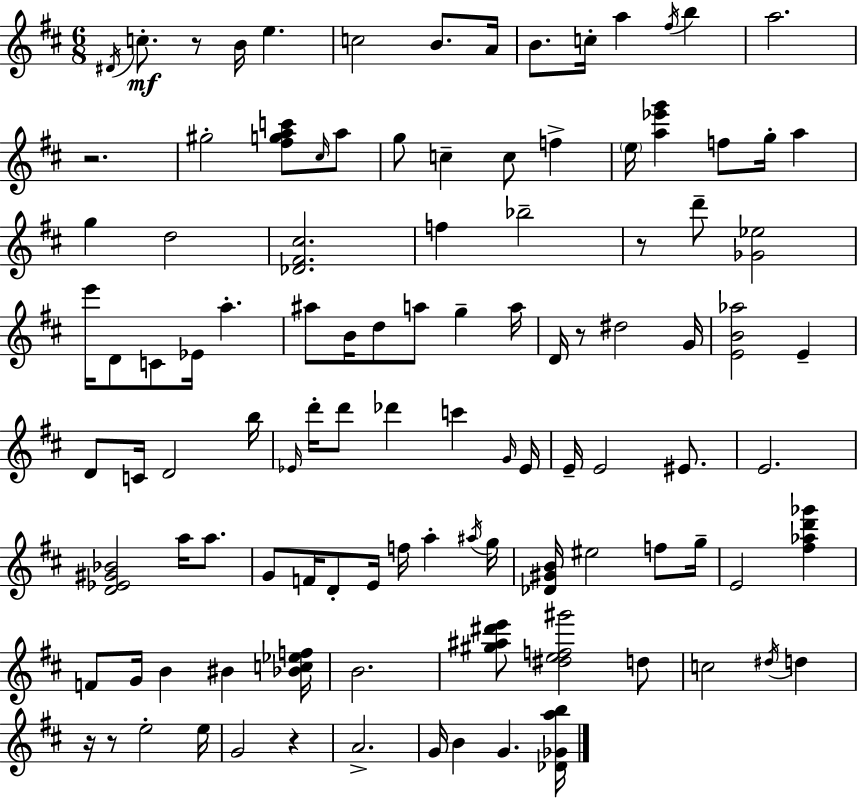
{
  \clef treble
  \numericTimeSignature
  \time 6/8
  \key d \major
  \acciaccatura { dis'16 }\mf c''8.-. r8 b'16 e''4. | c''2 b'8. a'16 | b'8. c''16-. a''4 \acciaccatura { fis''16 } b''4 | a''2. | \break r2. | gis''2-. <fis'' g'' a'' c'''>8 \grace { cis''16 } a''8 | g''8 c''4-- c''8 f''4-> | \parenthesize e''16 <a'' ees''' g'''>4 f''8 g''16-. a''4 | \break g''4 d''2 | <des' fis' cis''>2. | f''4 bes''2-- | r8 d'''8-- <ges' ees''>2 | \break e'''16 d'8 c'8 ees'16 a''4.-. | ais''8 b'16 d''8 a''8 g''4-- a''16 | d'16 r8 dis''2 g'16 | <e' b' aes''>2 e'4-- | \break d'8 c'16 d'2 b''16 | \grace { ees'16 } d'''16-. d'''8 des'''4 c'''4 \grace { g'16 } ees'16 | e'16-- e'2 eis'8. | e'2. | \break <d' ees' gis' bes'>2 a''16 a''8. | g'8 f'16 d'8-. e'16 f''16 a''4-. \acciaccatura { ais''16 } g''16 | <des' gis' b'>16 eis''2 f''8 g''16-- | e'2 <fis'' aes'' d''' ges'''>4 | \break f'8 g'16 b'4 bis'4 <bes' c'' ees'' f''>16 | b'2. | <gis'' ais'' dis''' e'''>8 <dis'' e'' f'' gis'''>2 d''8 | c''2 \acciaccatura { dis''16 } d''4 | \break r16 r8 e''2-. e''16 | g'2 r4 | a'2.-> | g'16 b'4 g'4. <des' ges' a'' b''>16 | \break \bar "|."
}